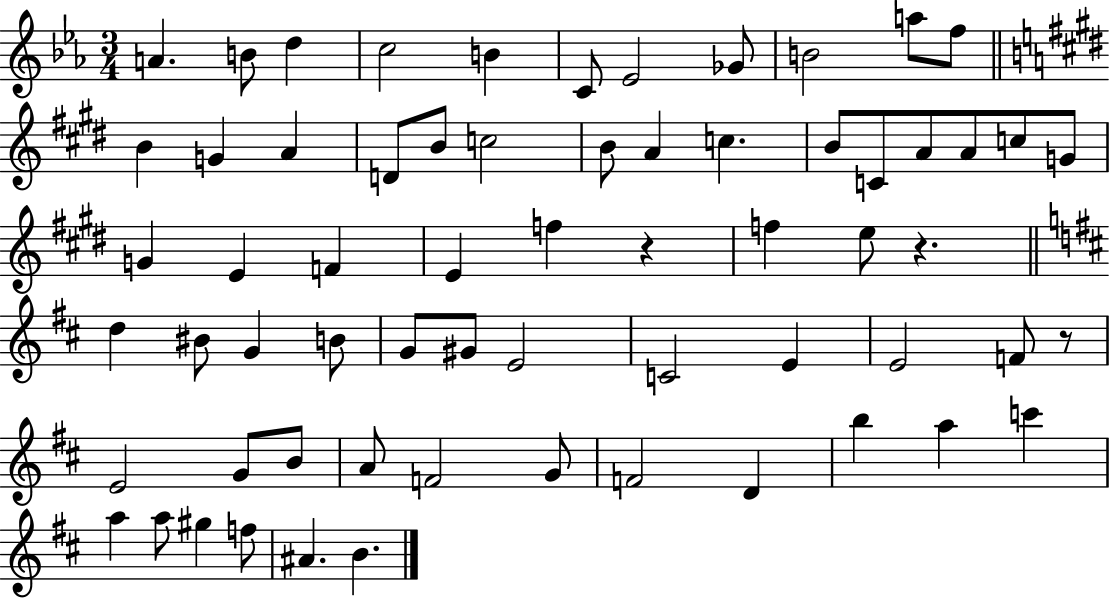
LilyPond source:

{
  \clef treble
  \numericTimeSignature
  \time 3/4
  \key ees \major
  a'4. b'8 d''4 | c''2 b'4 | c'8 ees'2 ges'8 | b'2 a''8 f''8 | \break \bar "||" \break \key e \major b'4 g'4 a'4 | d'8 b'8 c''2 | b'8 a'4 c''4. | b'8 c'8 a'8 a'8 c''8 g'8 | \break g'4 e'4 f'4 | e'4 f''4 r4 | f''4 e''8 r4. | \bar "||" \break \key d \major d''4 bis'8 g'4 b'8 | g'8 gis'8 e'2 | c'2 e'4 | e'2 f'8 r8 | \break e'2 g'8 b'8 | a'8 f'2 g'8 | f'2 d'4 | b''4 a''4 c'''4 | \break a''4 a''8 gis''4 f''8 | ais'4. b'4. | \bar "|."
}